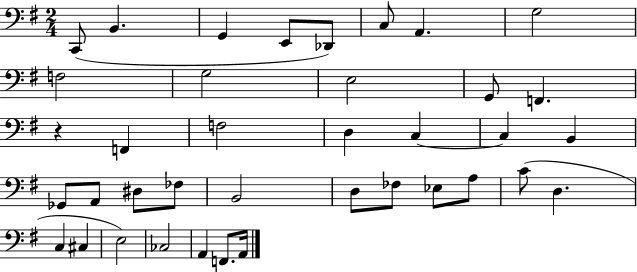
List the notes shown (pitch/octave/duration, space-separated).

C2/e B2/q. G2/q E2/e Db2/e C3/e A2/q. G3/h F3/h G3/h E3/h G2/e F2/q. R/q F2/q F3/h D3/q C3/q C3/q B2/q Gb2/e A2/e D#3/e Fb3/e B2/h D3/e Fb3/e Eb3/e A3/e C4/e D3/q. C3/q C#3/q E3/h Cb3/h A2/q F2/e. A2/s